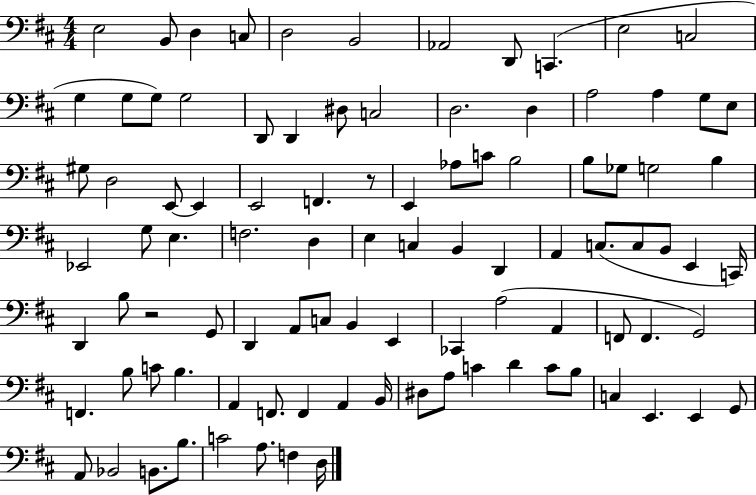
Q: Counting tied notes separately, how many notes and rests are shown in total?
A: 97